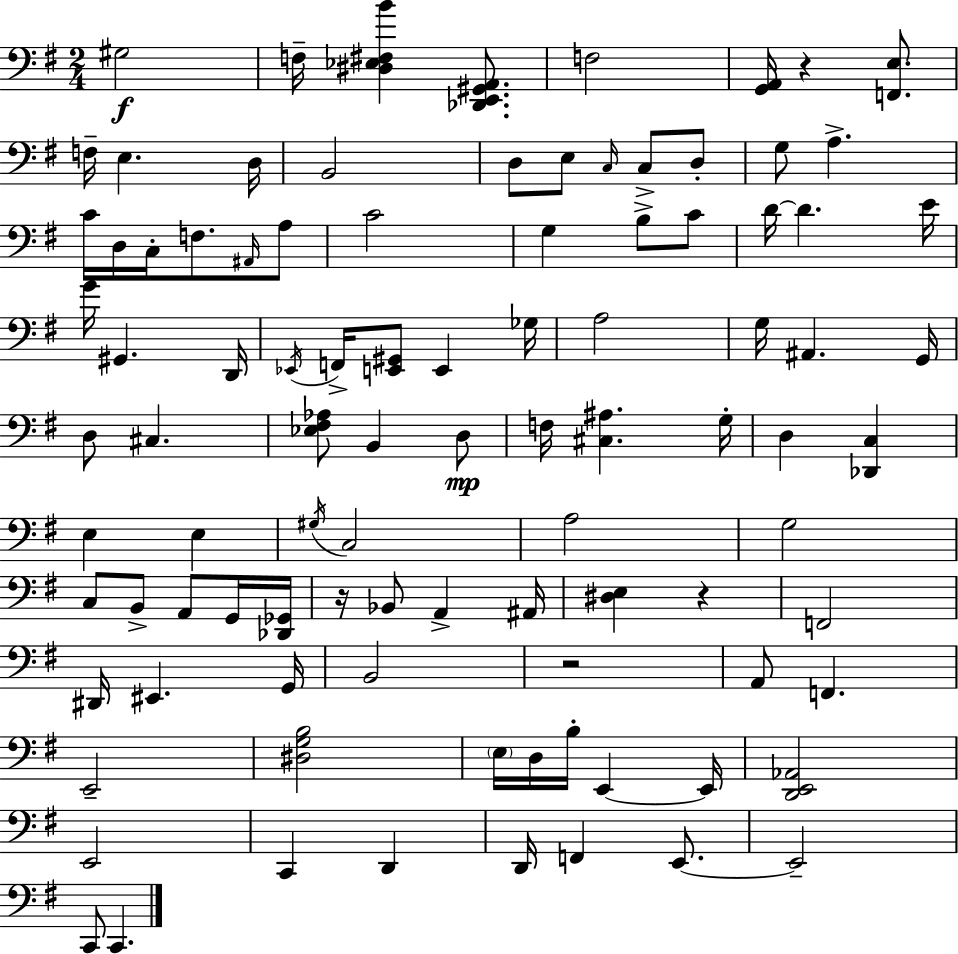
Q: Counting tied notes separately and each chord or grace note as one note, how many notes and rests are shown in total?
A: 96